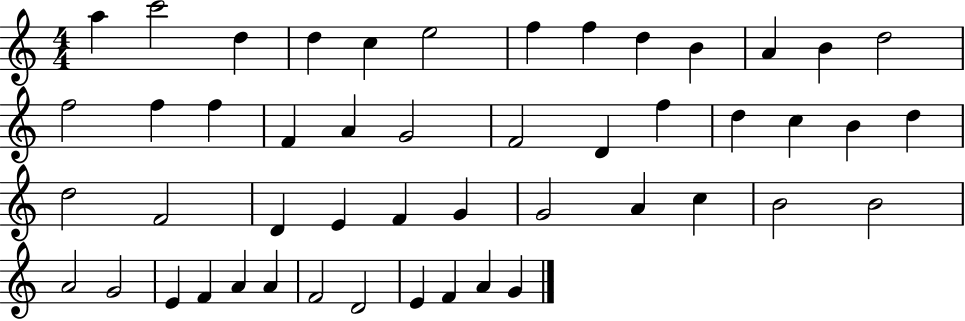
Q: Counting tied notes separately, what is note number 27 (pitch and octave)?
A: D5